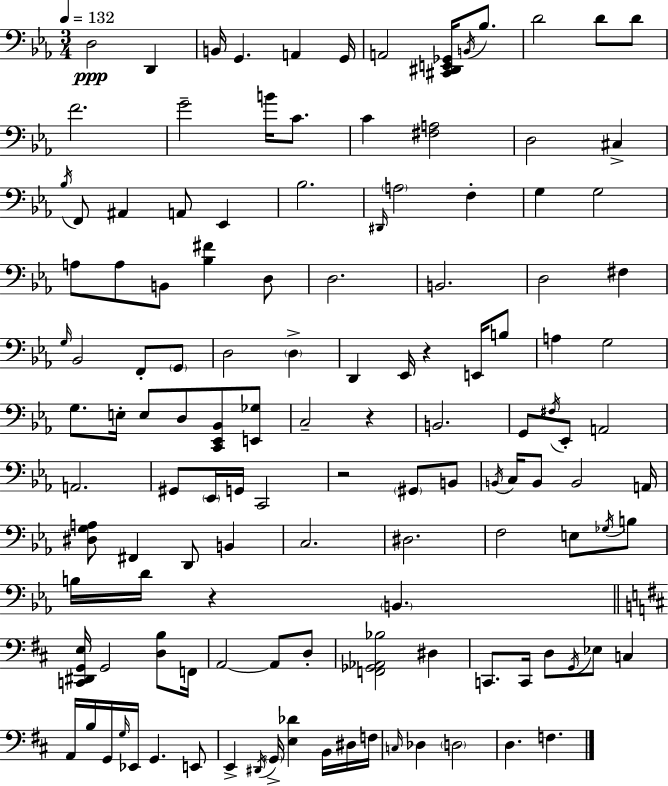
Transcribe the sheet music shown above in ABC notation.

X:1
T:
M:3/4
L:1/8
Q:1/4=132
K:Cm clef=bass
!ppp!D,4 D,,2 | =B,,/2 G,,3 =A,,2 G,,/2 | =A,,4 [^C,,^D,,=E,,_G,,]/2 {/=B,,/2} _B,3/2 | D4 D D |
F6 | !tenuto!G4 =B/2 C3/2 | C2 [^F,=A,]4 | D,4 !accent!^C,2 |
{/B,/2} F,, ^A,,2 =A,, E,,2 | B,6 | {^D,,/2} =A,4 .F,2 | G,2 G,4 |
=A, =A, =B,, [_B,^F]2 D, | D,6 | =B,,6 | D,4 ^F,2 |
{G,/2} B,,4 .F,, G,, | D,4 !accent!D,2 | D,,2 E,,/2 z2 =E,,/2 =B, | =A,2 G,4 |
G,3/2 .=E,/2 =E, D, [C,,_E,,B,,] [=E,,_G,] | !tenuto!C,4 z2 | =B,,6 | G,, {/^F,/2} .E,, =A,,4 |
=A,,6 | ^G,, E,,/2 =G,,/2 C,,4 | z4 ^G,, =B,, | {/=B,,/2} C,/2 =B,, =B,,4 =A,,/2 |
[^D,G,=A,] ^F,,2 =D,, =B,,2 | C,6 | ^D,6 | F,4 =E, {/_G,/2} =B, |
=B,/2 D/2 z2 =B,,3 ||
K:D clef=bass
[=C,,^D,,G,,E,]/2 G,,4 [=D,B,] =F,,/2 | A,,4- A,, .D, | [=F,,_G,,_A,,_B,]4 ^D,2 | =C,,3/2 =C,,/2 D, {/G,,/2} _E, =C,2 |
A,,/2 B,/2 G,,/2 {G,/2} _E,,/2 G,,3 =E,, | !accent!E,,2 {/^D,,/2} !accent!G,,/2 [E,_D]2 B,,/2 ^D,/2 =F,/2 | {=C,/2} _D,2 =D,4 | D,3 =F,3 |]